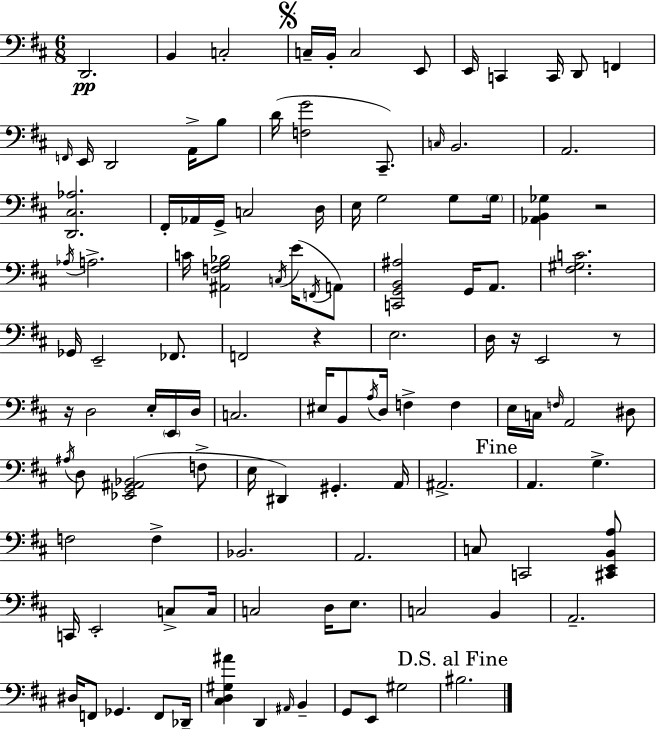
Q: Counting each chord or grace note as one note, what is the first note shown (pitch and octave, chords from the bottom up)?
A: D2